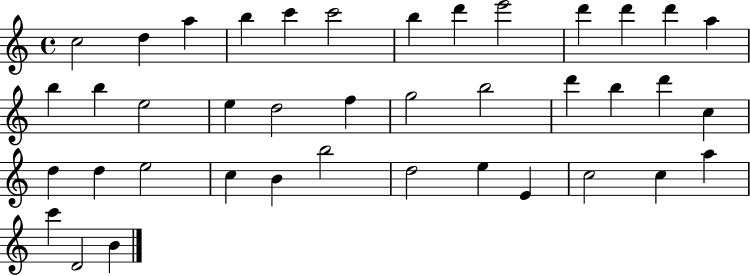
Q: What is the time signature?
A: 4/4